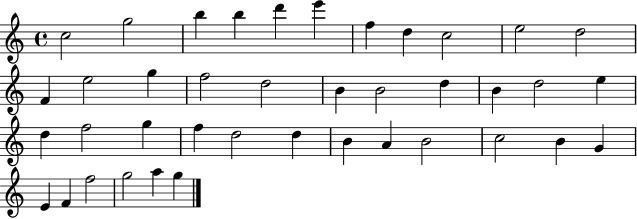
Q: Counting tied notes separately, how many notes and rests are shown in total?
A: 40